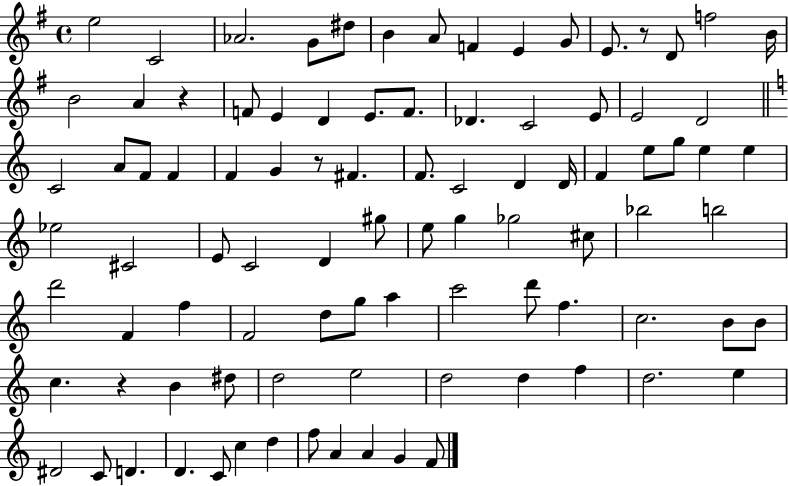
X:1
T:
M:C
L:1/8
K:G
e4 C4 | _A6 G ^d | B2 A =F2 E2 G | E3/2 z D =f4 B/2 |
B4 A2 z2 | =F E2 D2 E3/2 =F3/2 | _D3 C4 E | E4 D4 ||
K:C
C4 A F F2 | F2 G2 z ^F3 | F3/2 C4 D2 D/2 | F2 e g e2 e2 |
_e4 ^C4 | E C4 D2 ^g | e g2 _g4 ^c | _b4 =b4 |
d'4 F2 f2 | F4 d g a2 | c'4 d' f3 | c6 B B |
c3 z2 B2 ^d | d4 e4 | d4 d2 f2 | d6 e2 |
^D4 C =D3 | D3 C c2 d2 | f A2 A2 G2 F |]